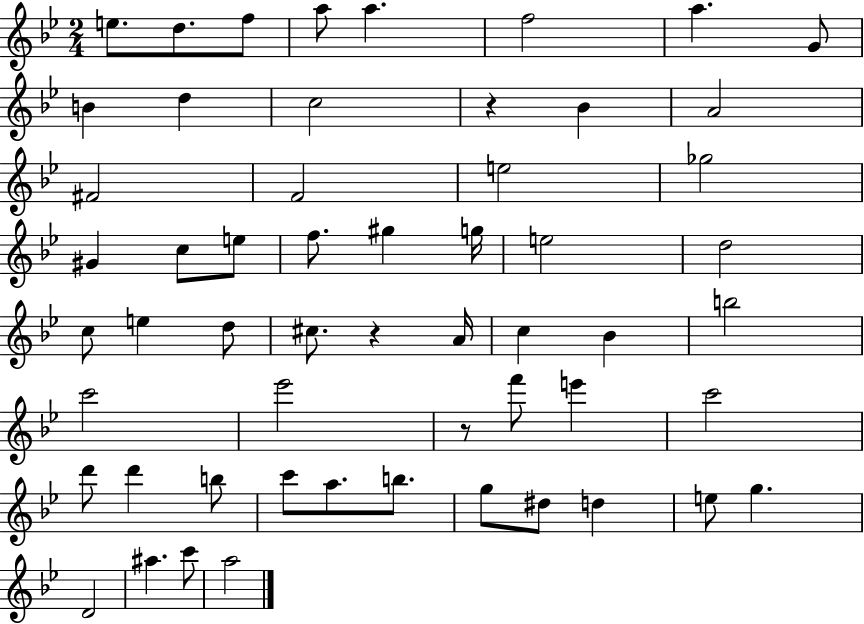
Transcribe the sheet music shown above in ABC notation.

X:1
T:
M:2/4
L:1/8
K:Bb
=e3/2 d3/2 f | a a3 | f4 | a3 G |
=B2 d2 | c4 | z2 B2 | A4 |
^F4 | F4 | =e4 | _g4 |
^G2 c =e | f3/2 ^g2 =g/2 | =e4 | d4 |
c =e2 d | ^c3/2 z2 A/2 | c2 B2 | =b4 |
c'4 | e'4 | z f' =e'2 | c'4 |
d' d'2 =b | c' a3/2 =b3/2 | g ^d =d2 | =e g3 |
D4 | ^a3 c' | a4 |]